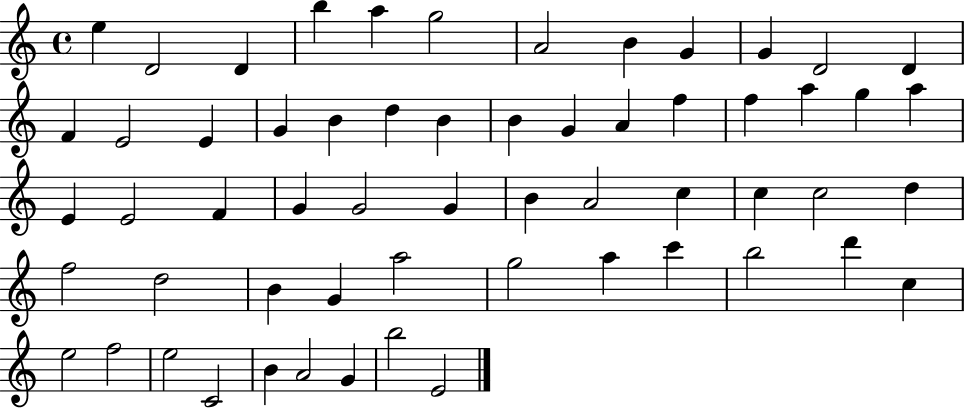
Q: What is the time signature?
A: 4/4